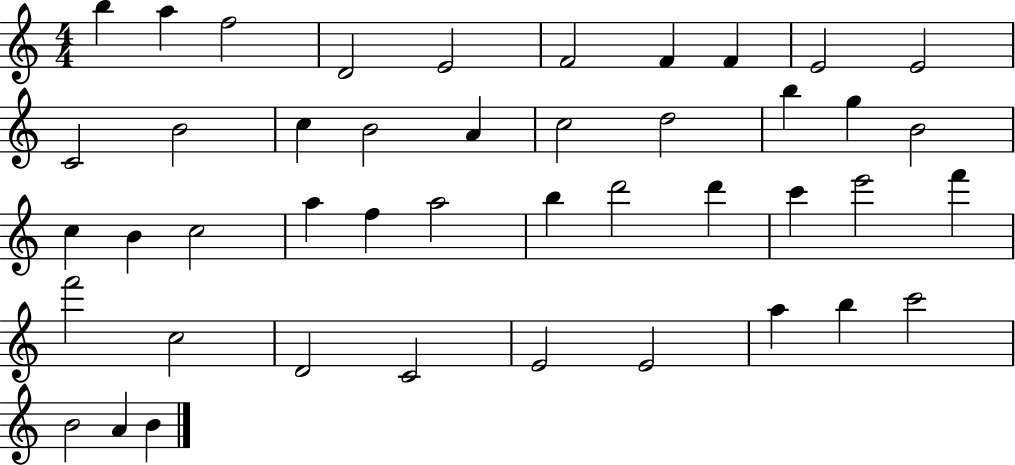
B5/q A5/q F5/h D4/h E4/h F4/h F4/q F4/q E4/h E4/h C4/h B4/h C5/q B4/h A4/q C5/h D5/h B5/q G5/q B4/h C5/q B4/q C5/h A5/q F5/q A5/h B5/q D6/h D6/q C6/q E6/h F6/q F6/h C5/h D4/h C4/h E4/h E4/h A5/q B5/q C6/h B4/h A4/q B4/q